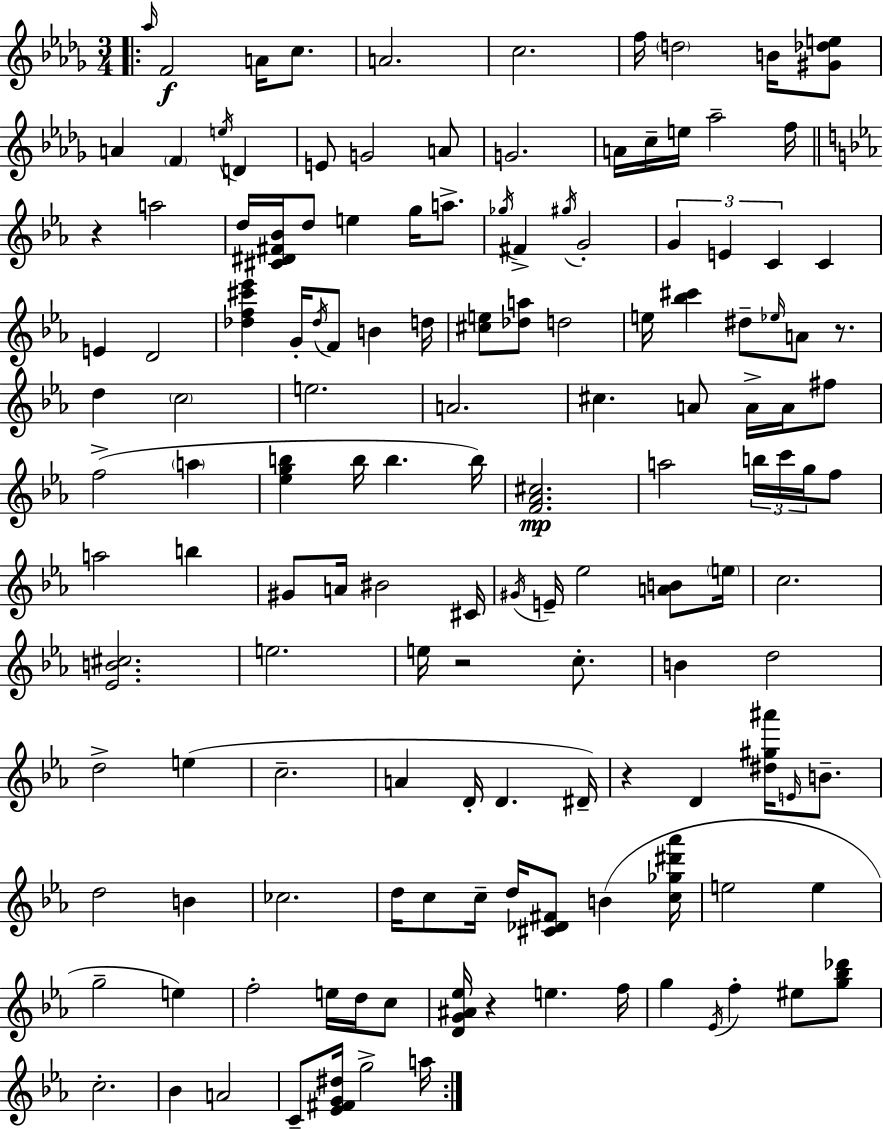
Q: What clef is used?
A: treble